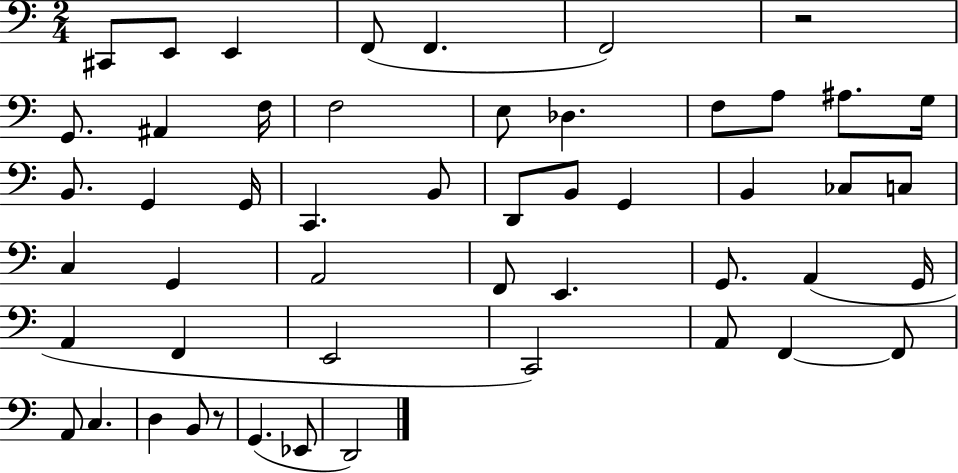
C#2/e E2/e E2/q F2/e F2/q. F2/h R/h G2/e. A#2/q F3/s F3/h E3/e Db3/q. F3/e A3/e A#3/e. G3/s B2/e. G2/q G2/s C2/q. B2/e D2/e B2/e G2/q B2/q Cb3/e C3/e C3/q G2/q A2/h F2/e E2/q. G2/e. A2/q G2/s A2/q F2/q E2/h C2/h A2/e F2/q F2/e A2/e C3/q. D3/q B2/e R/e G2/q. Eb2/e D2/h